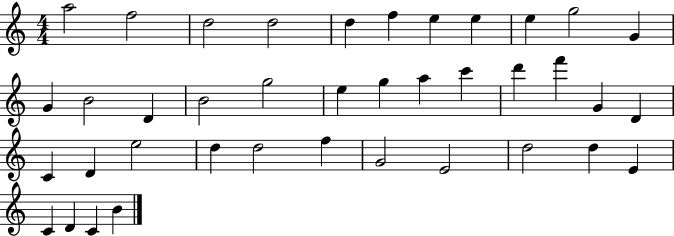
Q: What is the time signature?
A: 4/4